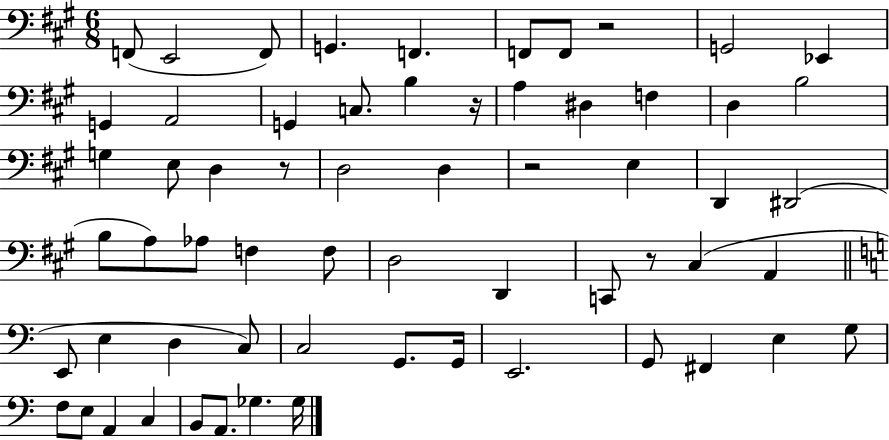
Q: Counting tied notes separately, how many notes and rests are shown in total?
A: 62